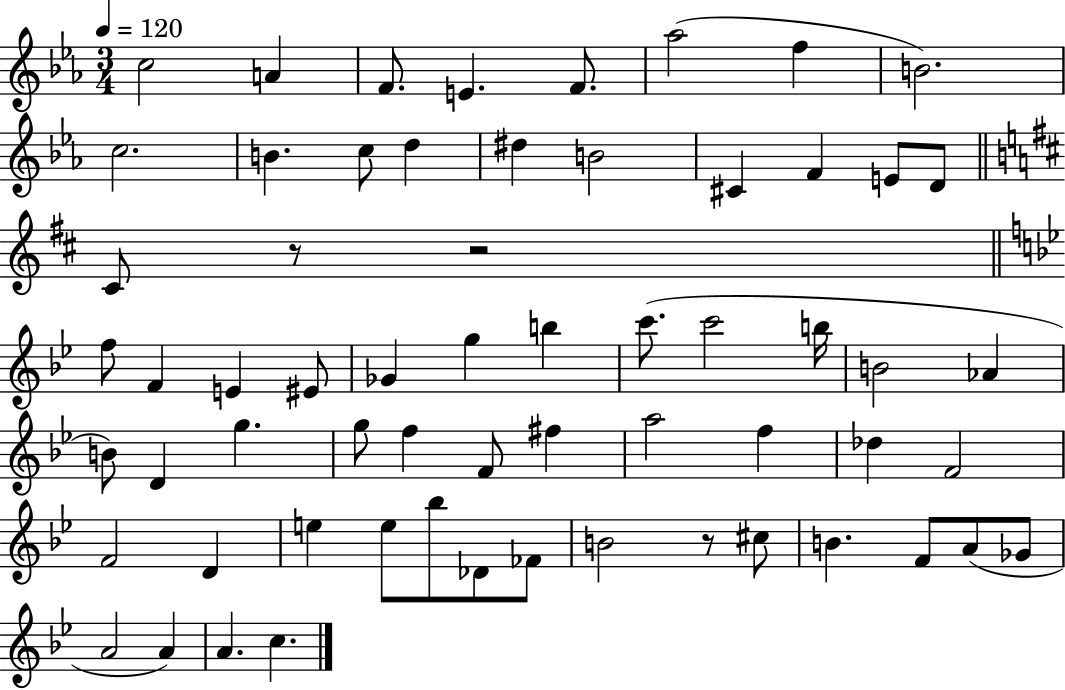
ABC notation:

X:1
T:
M:3/4
L:1/8
Q:1/4=120
K:Eb
c4 =A2 | F3/2 =E3 F3/2 | (a4 f2 | =B6) |
c6 | =B3 c d2 | ^d2 =B4 | ^C2 F2 =E D ||
K:D
C z z4 ||
K:Gm
f F2 =E2 ^E | _G2 =g2 =b2 | (c'3/2 c'4 =b/2 | =B4 _A2 |
=B) D2 g3 | g f2 F ^f2 | a4 f2 | _d2 F4 |
F4 D2 | =e2 =e b _D _F | =B4 z ^c | =B3 F (A _G |
A4 A2) | A3 c3 |]